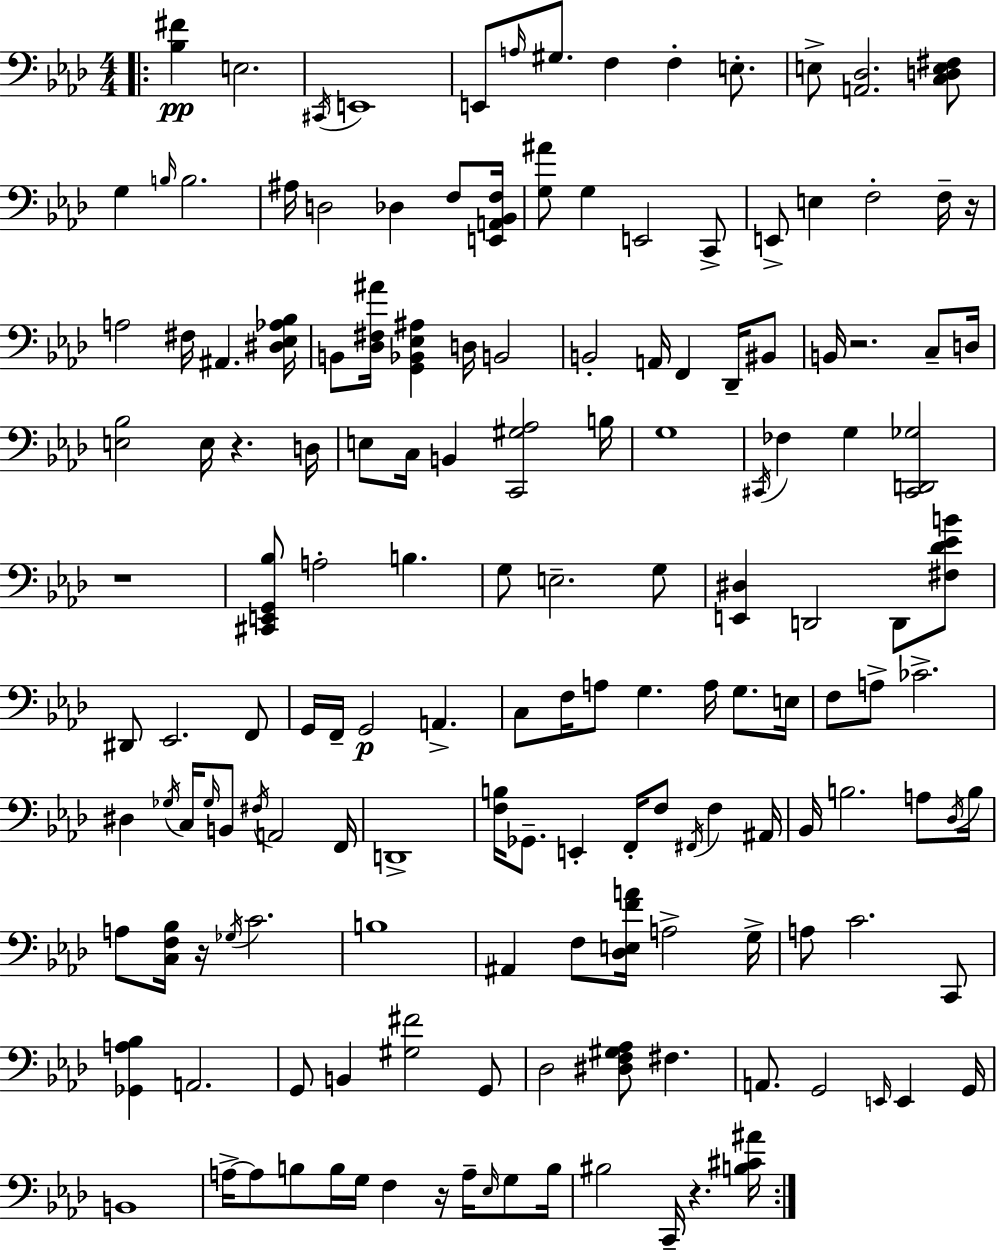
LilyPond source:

{
  \clef bass
  \numericTimeSignature
  \time 4/4
  \key aes \major
  \repeat volta 2 { \bar ".|:" <bes fis'>4\pp e2. | \acciaccatura { cis,16 } e,1 | e,8 \grace { a16 } gis8. f4 f4-. e8.-. | e8-> <a, des>2. <c d e fis>8 | \break g4 \grace { b16 } b2. | ais16 d2 des4 f8 <e, a, bes, f>16 | <g ais'>8 g4 e,2 c,8-> | e,8-> e4 f2-. f16-- r16 | \break a2 fis16 ais,4. <dis ees aes bes>16 | b,8 <des fis ais'>16 <g, bes, ees ais>4 d16 b,2 | b,2-. a,16 f,4 des,16-- bis,8 | b,16 r2. c8-- d16 | \break <e bes>2 e16 r4. d16 | e8 c16 b,4 <c, gis aes>2 b16 | g1 | \acciaccatura { cis,16 } fes4 g4 <cis, d, ges>2 | \break r1 | <cis, e, g, bes>8 a2-. b4. | g8 e2.-- g8 | <e, dis>4 d,2 d,8 <fis des' ees' b'>8 | \break dis,8 ees,2. f,8 | g,16 f,16-- g,2\p a,4.-> | c8 f16 a8 g4. a16 g8. e16 | f8 a8-> ces'2.-> | \break dis4 \acciaccatura { ges16 } c16 \grace { ges16 } b,8 \acciaccatura { fis16 } a,2 f,16 | d,1-> | <f b>16 ges,8.-- e,4-. f,16-. f8 \acciaccatura { fis,16 } f4 ais,16 | bes,16 b2. a8 \acciaccatura { des16 } b16 | \break a8 <c f bes>16 r16 \acciaccatura { ges16 } c'2. | b1 | ais,4 f8 <des e f' a'>16 a2-> g16-> | a8 c'2. c,8 | \break <ges, a bes>4 a,2. | g,8 b,4 <gis fis'>2 g,8 | des2 <dis f gis aes>8 fis4. | a,8. g,2 \grace { e,16 } e,4 g,16 | \break b,1 | a16->~ a8 b8 b16 g16 f4 r16 a16-- \grace { ees16 } g8 b16 | bis2 c,16-- r4. <b cis' ais'>16 | }
}